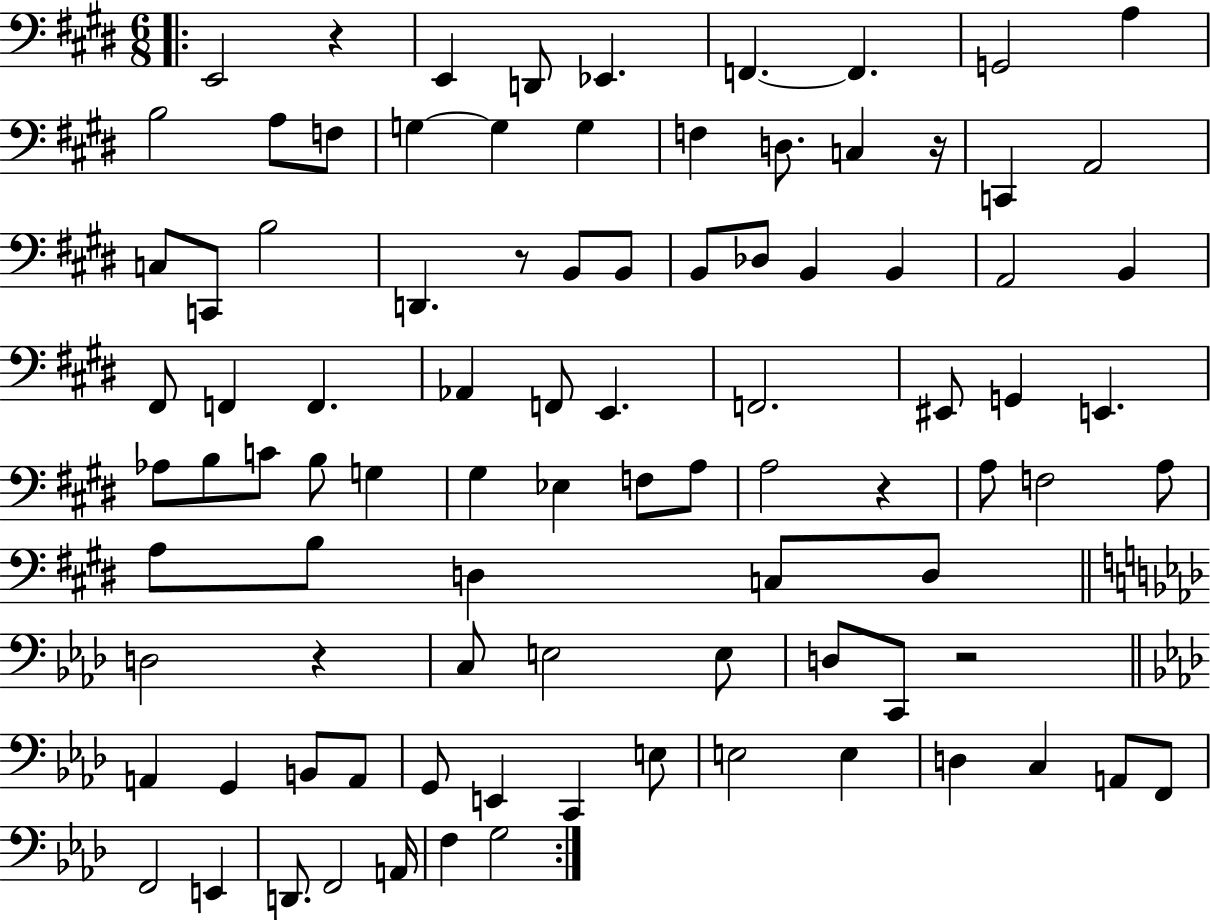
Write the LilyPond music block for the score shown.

{
  \clef bass
  \numericTimeSignature
  \time 6/8
  \key e \major
  \repeat volta 2 { \bar ".|:" e,2 r4 | e,4 d,8 ees,4. | f,4.~ f,4. | g,2 a4 | \break b2 a8 f8 | g4~ g4 g4 | f4 d8. c4 r16 | c,4 a,2 | \break c8 c,8 b2 | d,4. r8 b,8 b,8 | b,8 des8 b,4 b,4 | a,2 b,4 | \break fis,8 f,4 f,4. | aes,4 f,8 e,4. | f,2. | eis,8 g,4 e,4. | \break aes8 b8 c'8 b8 g4 | gis4 ees4 f8 a8 | a2 r4 | a8 f2 a8 | \break a8 b8 d4 c8 d8 | \bar "||" \break \key aes \major d2 r4 | c8 e2 e8 | d8 c,8 r2 | \bar "||" \break \key aes \major a,4 g,4 b,8 a,8 | g,8 e,4 c,4 e8 | e2 e4 | d4 c4 a,8 f,8 | \break f,2 e,4 | d,8. f,2 a,16 | f4 g2 | }
}